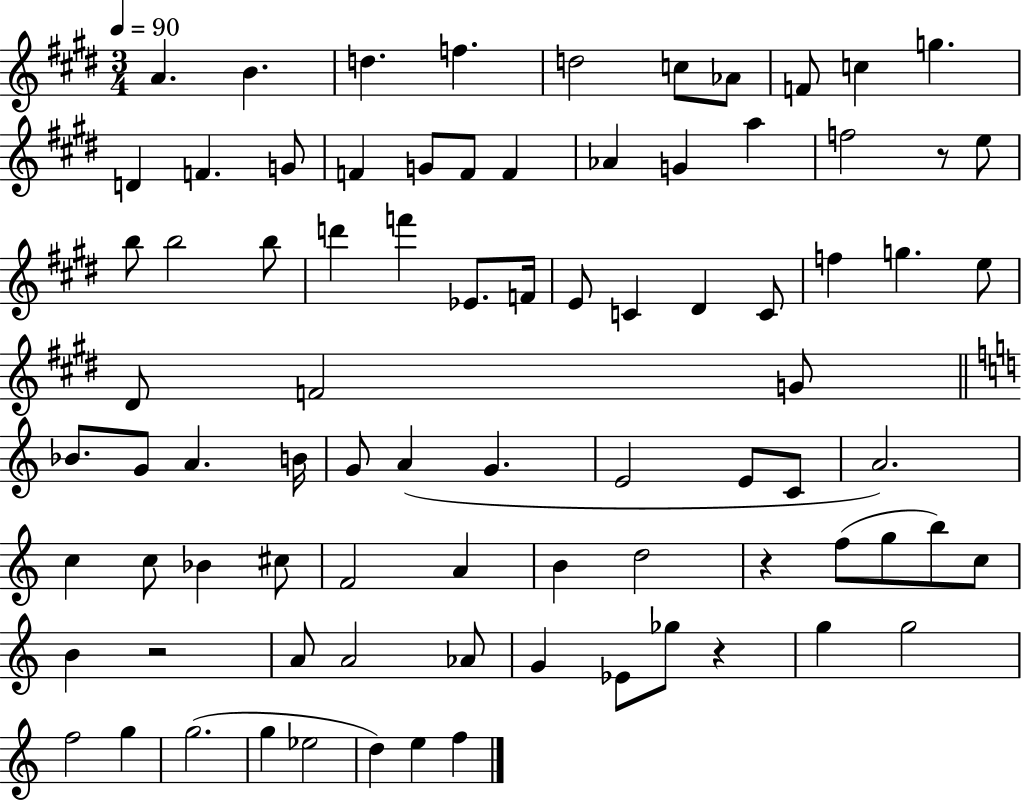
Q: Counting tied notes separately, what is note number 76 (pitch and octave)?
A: Eb5